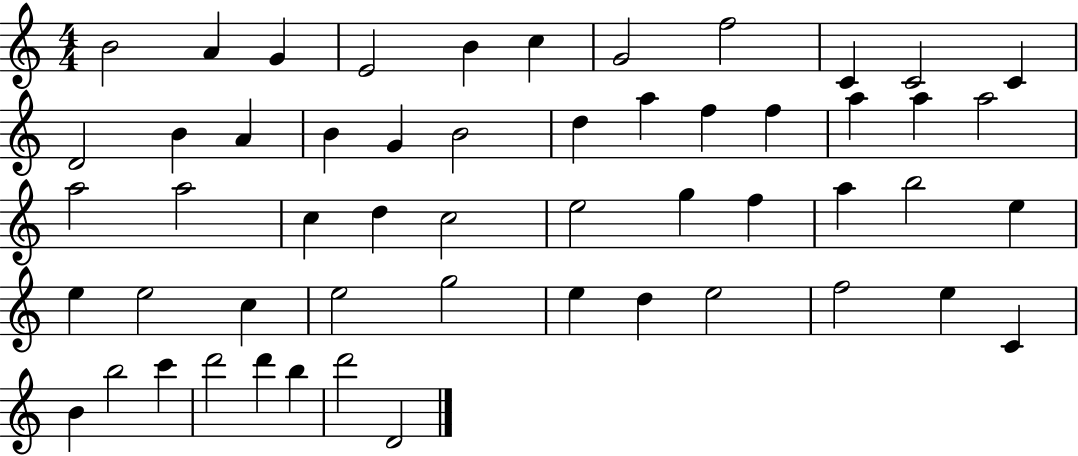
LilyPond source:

{
  \clef treble
  \numericTimeSignature
  \time 4/4
  \key c \major
  b'2 a'4 g'4 | e'2 b'4 c''4 | g'2 f''2 | c'4 c'2 c'4 | \break d'2 b'4 a'4 | b'4 g'4 b'2 | d''4 a''4 f''4 f''4 | a''4 a''4 a''2 | \break a''2 a''2 | c''4 d''4 c''2 | e''2 g''4 f''4 | a''4 b''2 e''4 | \break e''4 e''2 c''4 | e''2 g''2 | e''4 d''4 e''2 | f''2 e''4 c'4 | \break b'4 b''2 c'''4 | d'''2 d'''4 b''4 | d'''2 d'2 | \bar "|."
}